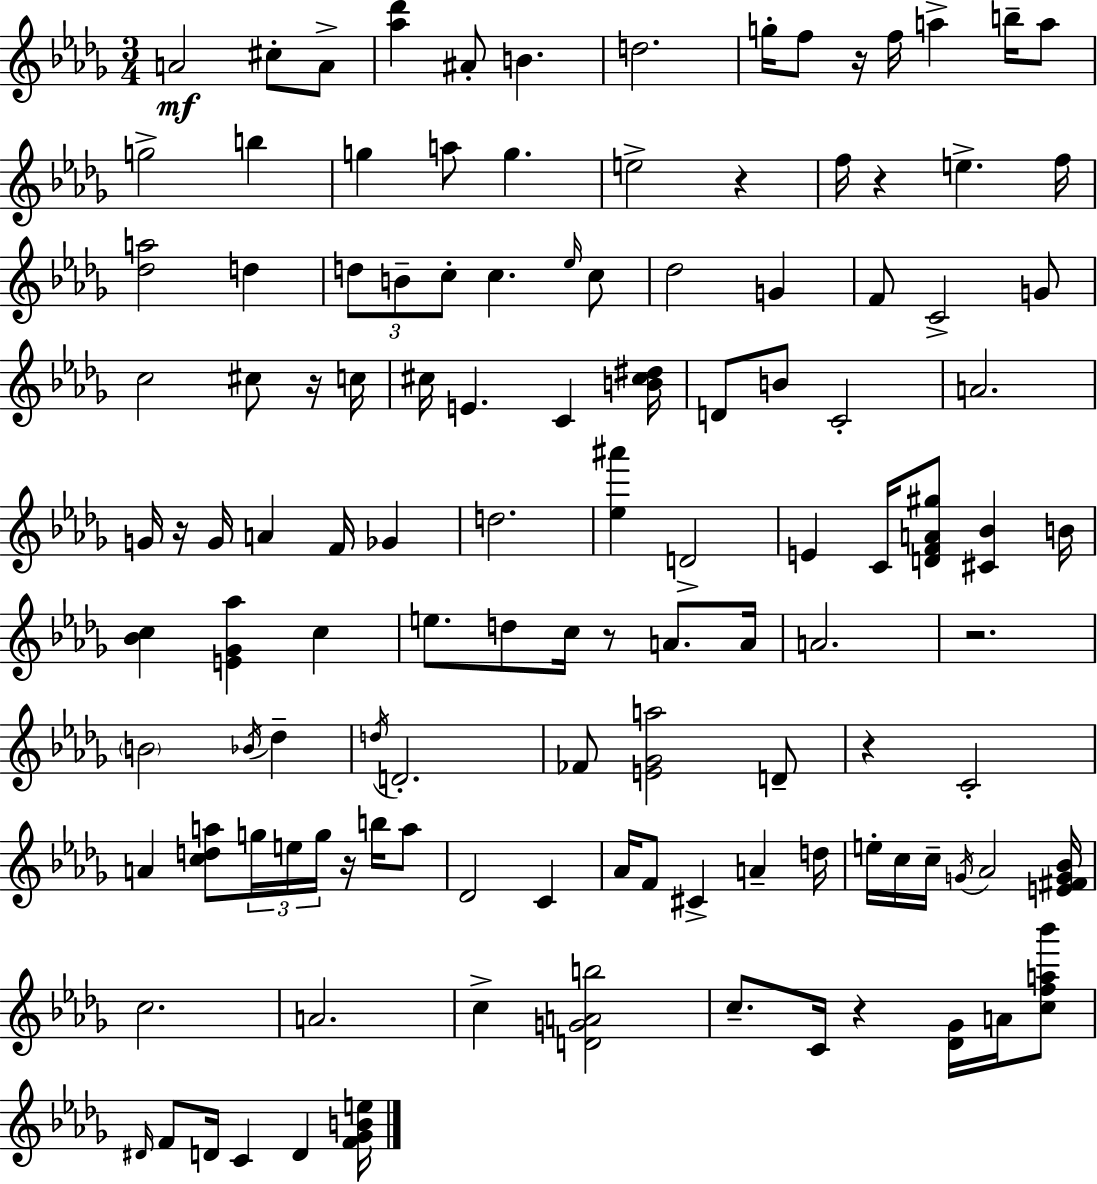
{
  \clef treble
  \numericTimeSignature
  \time 3/4
  \key bes \minor
  a'2\mf cis''8-. a'8-> | <aes'' des'''>4 ais'8-. b'4. | d''2. | g''16-. f''8 r16 f''16 a''4-> b''16-- a''8 | \break g''2-> b''4 | g''4 a''8 g''4. | e''2-> r4 | f''16 r4 e''4.-> f''16 | \break <des'' a''>2 d''4 | \tuplet 3/2 { d''8 b'8-- c''8-. } c''4. \grace { ees''16 } c''8 | des''2 g'4 | f'8 c'2-> g'8 | \break c''2 cis''8 r16 c''16 | cis''16 e'4. c'4 <b' cis'' dis''>16 | d'8 b'8 c'2-. | a'2. | \break g'16 r16 g'16 a'4 f'16 ges'4 | d''2. | <ees'' ais'''>4 d'2-> | e'4 c'16 <d' f' a' gis''>8 <cis' bes'>4 b'16 | \break <bes' c''>4 <e' ges' aes''>4 c''4 | e''8. d''8 c''16 r8 a'8. a'16 | a'2. | r2. | \break \parenthesize b'2 \acciaccatura { bes'16 } des''4-- | \acciaccatura { d''16 } d'2.-. | fes'8 <e' ges' a''>2 d'8-- | r4 c'2-. | \break a'4 <c'' d'' a''>8 \tuplet 3/2 { g''16 e''16 g''16 } r16 b''16 a''8 | des'2 c'4 | aes'16 f'8 cis'4-> a'4-- d''16 | e''16-. c''16 c''16-- \acciaccatura { g'16 } aes'2 <e' fis' g' bes'>16 | \break c''2. | a'2. | c''4-> <d' g' a' b''>2 | c''8.-- c'16 r4 <des' ges'>16 a'16 <c'' f'' a'' bes'''>8 | \break \grace { dis'16 } f'8 d'16 c'4 d'4 <f' ges' b' e''>16 | \bar "|."
}